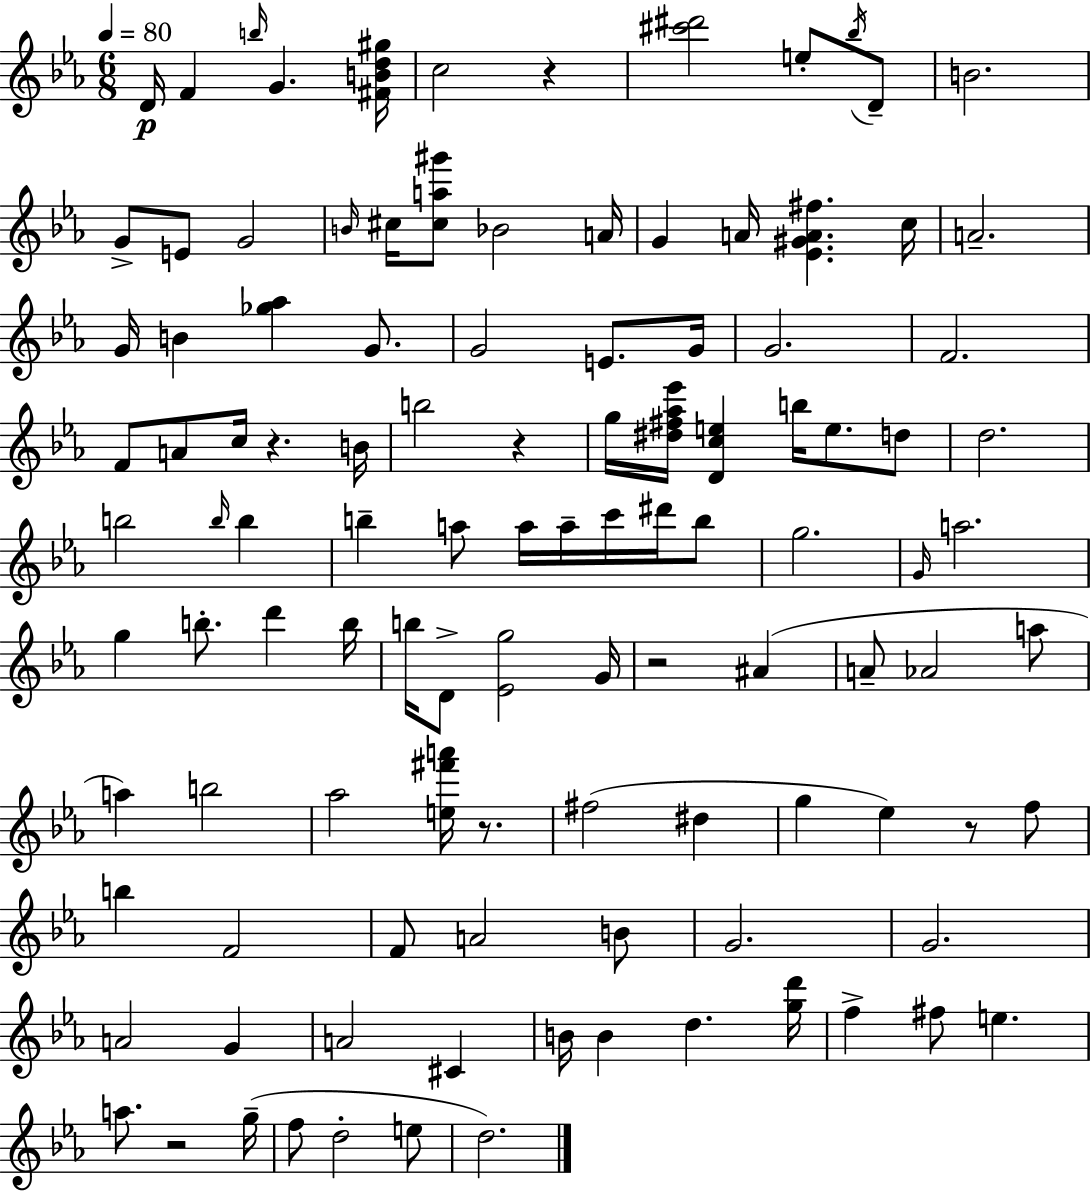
D4/s F4/q {B5/s} G4/q. [F#4,B4,D5,G#5]/s C5/h R/q [C#6,D#6]/h E5/e {Bb5/s} D4/e B4/h. G4/e E4/e G4/h {B4/s} C#5/s [C#5,A5,G#6]/e Bb4/h A4/s G4/q A4/s [Eb4,G#4,A4,F#5]/q. C5/s A4/h. G4/s B4/q [Gb5,Ab5]/q G4/e. G4/h E4/e. G4/s G4/h. F4/h. F4/e A4/e C5/s R/q. B4/s B5/h R/q G5/s [D#5,F#5,Ab5,Eb6]/s [D4,C5,E5]/q B5/s E5/e. D5/e D5/h. B5/h {B5/s} B5/q B5/q A5/e A5/s A5/s C6/s D#6/s B5/e G5/h. {G4/s} A5/h. G5/q B5/e. D6/q B5/s B5/s D4/e [Eb4,G5]/h G4/s R/h A#4/q A4/e Ab4/h A5/e A5/q B5/h Ab5/h [E5,F#6,A6]/s R/e. F#5/h D#5/q G5/q Eb5/q R/e F5/e B5/q F4/h F4/e A4/h B4/e G4/h. G4/h. A4/h G4/q A4/h C#4/q B4/s B4/q D5/q. [G5,D6]/s F5/q F#5/e E5/q. A5/e. R/h G5/s F5/e D5/h E5/e D5/h.